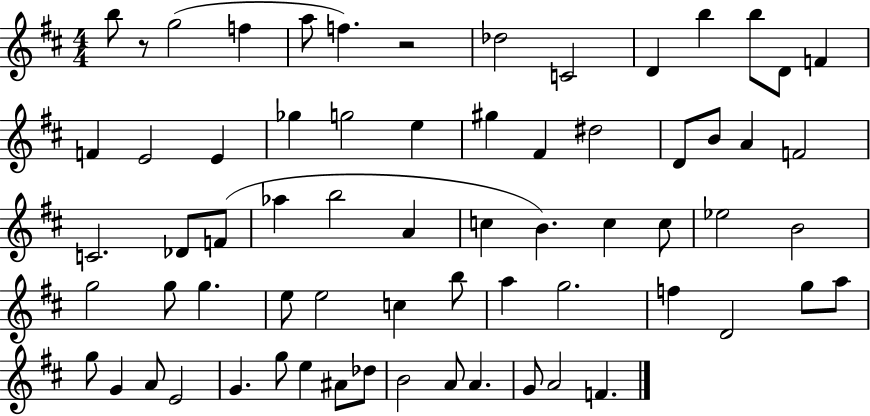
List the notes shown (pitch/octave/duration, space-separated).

B5/e R/e G5/h F5/q A5/e F5/q. R/h Db5/h C4/h D4/q B5/q B5/e D4/e F4/q F4/q E4/h E4/q Gb5/q G5/h E5/q G#5/q F#4/q D#5/h D4/e B4/e A4/q F4/h C4/h. Db4/e F4/e Ab5/q B5/h A4/q C5/q B4/q. C5/q C5/e Eb5/h B4/h G5/h G5/e G5/q. E5/e E5/h C5/q B5/e A5/q G5/h. F5/q D4/h G5/e A5/e G5/e G4/q A4/e E4/h G4/q. G5/e E5/q A#4/e Db5/e B4/h A4/e A4/q. G4/e A4/h F4/q.